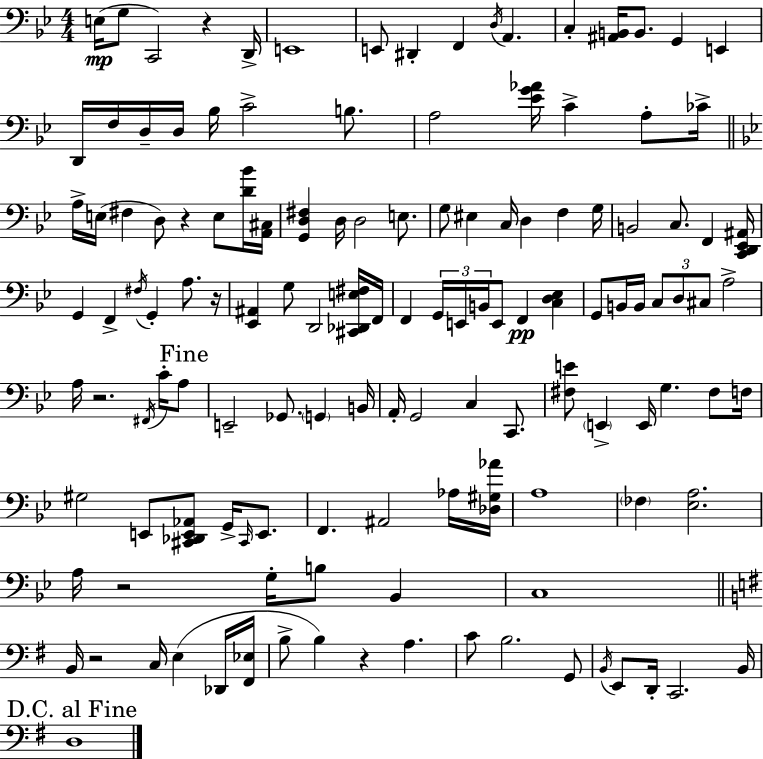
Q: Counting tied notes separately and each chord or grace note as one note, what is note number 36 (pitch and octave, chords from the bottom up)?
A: D3